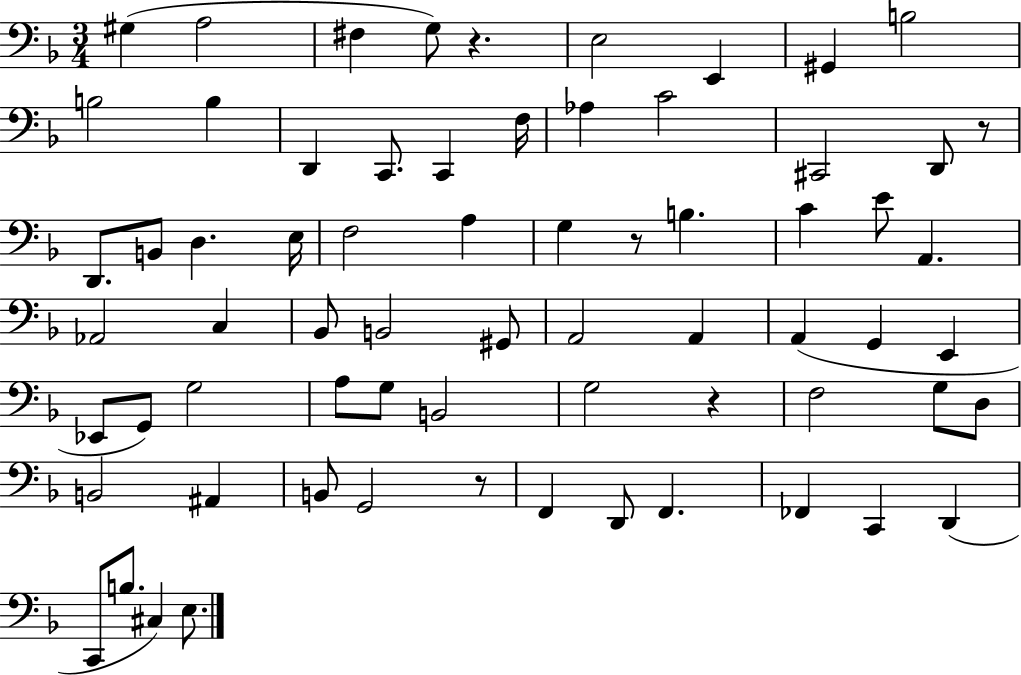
X:1
T:
M:3/4
L:1/8
K:F clef=bass
(^G,2 A,4 | ^F,2 G,) z3 | E,4 E,,2 | ^G,,2 =B,4 |
=B,4 =B,2 | D,,2 C,,3/2 C,,2 F,/2 | _A,2 C4 | ^C,,4 D,, z |
D,,3/2 =B,, D,3 E,/2 | F,4 A,2 | G,2 z =B,3 | C2 E A,,3 |
_A,,4 C,2 | B,, =B,,4 ^G,, | A,,4 A,,2 | (A,,2 G,,2 E,,2 |
_E,, G,,) G,4 | A, G, =B,,4 | G,4 z2 | F,4 G, D, |
=B,,4 ^A,,2 | =B,, G,,4 z | F,,2 D,, F,,3 | _F,,2 C,,2 (D,,2 |
C,, =B,3/2 ^C,2) E,3/2 |]